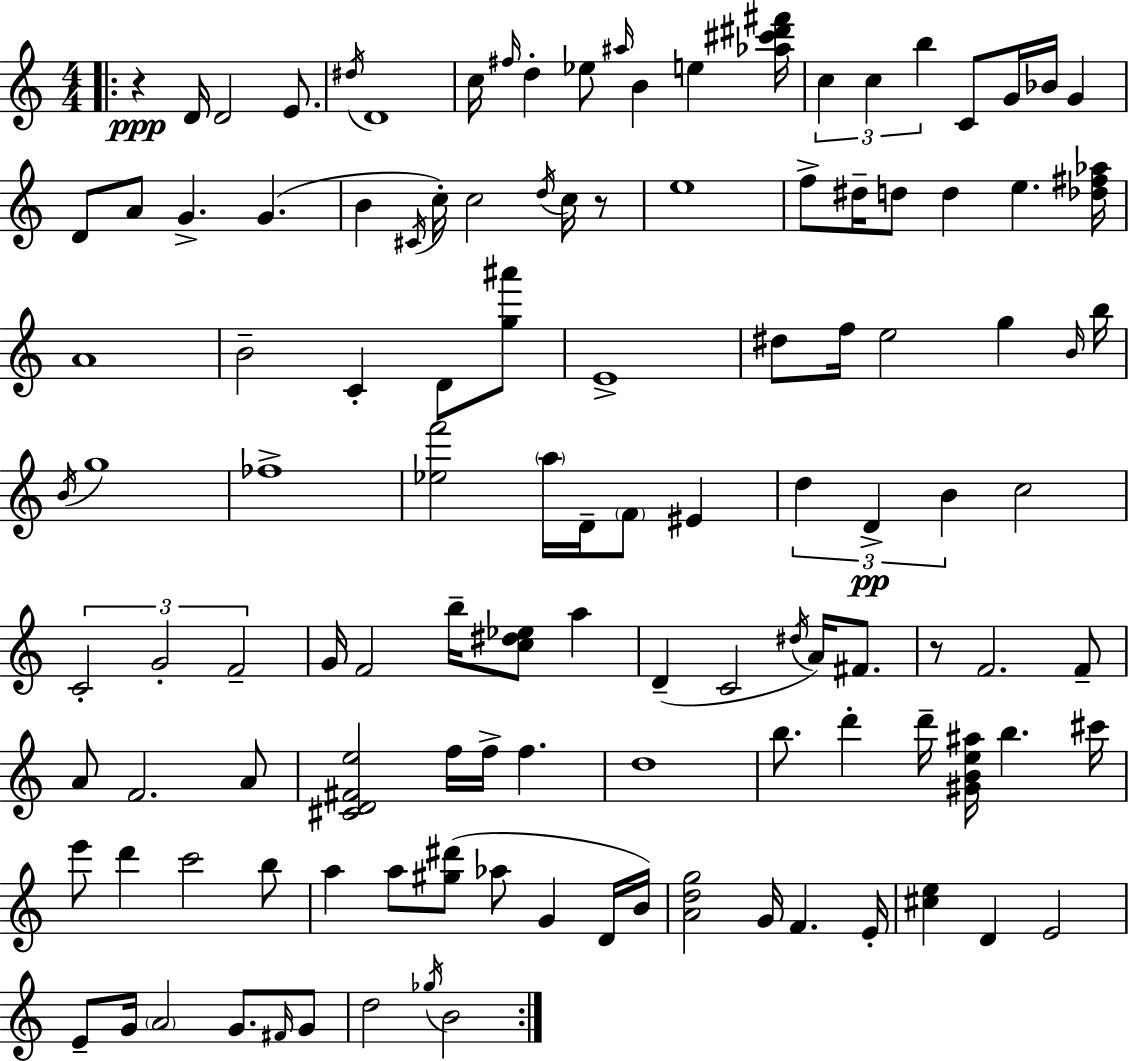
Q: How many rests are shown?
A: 3